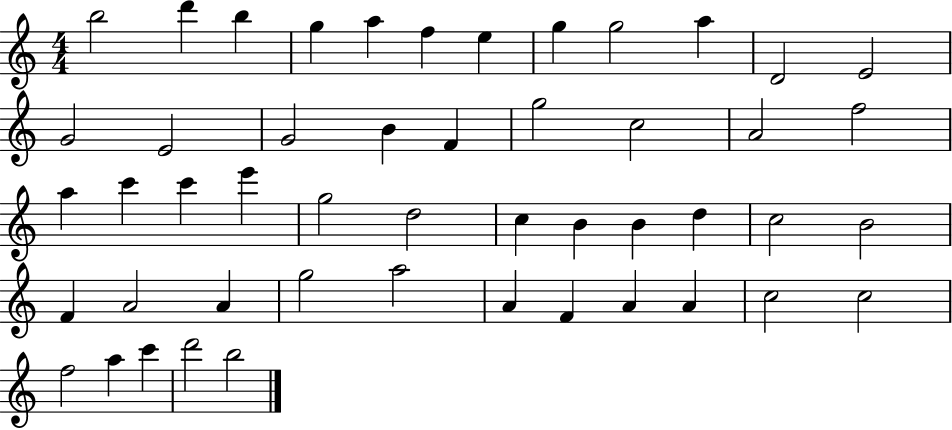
X:1
T:
M:4/4
L:1/8
K:C
b4 d'2 b2 | g2 a2 f2 e2 | g2 g4 a2 | D4 E4 |
G4 E4 | G4 B2 F2 | g4 c4 | A4 f4 |
a2 c'2 c'2 e'2 | g4 d4 | c2 B2 B2 d2 | c4 B4 |
F2 A4 A2 | g4 a4 | A2 F2 A2 A2 | c4 c4 |
f4 a2 c'2 | d'4 b4 |]